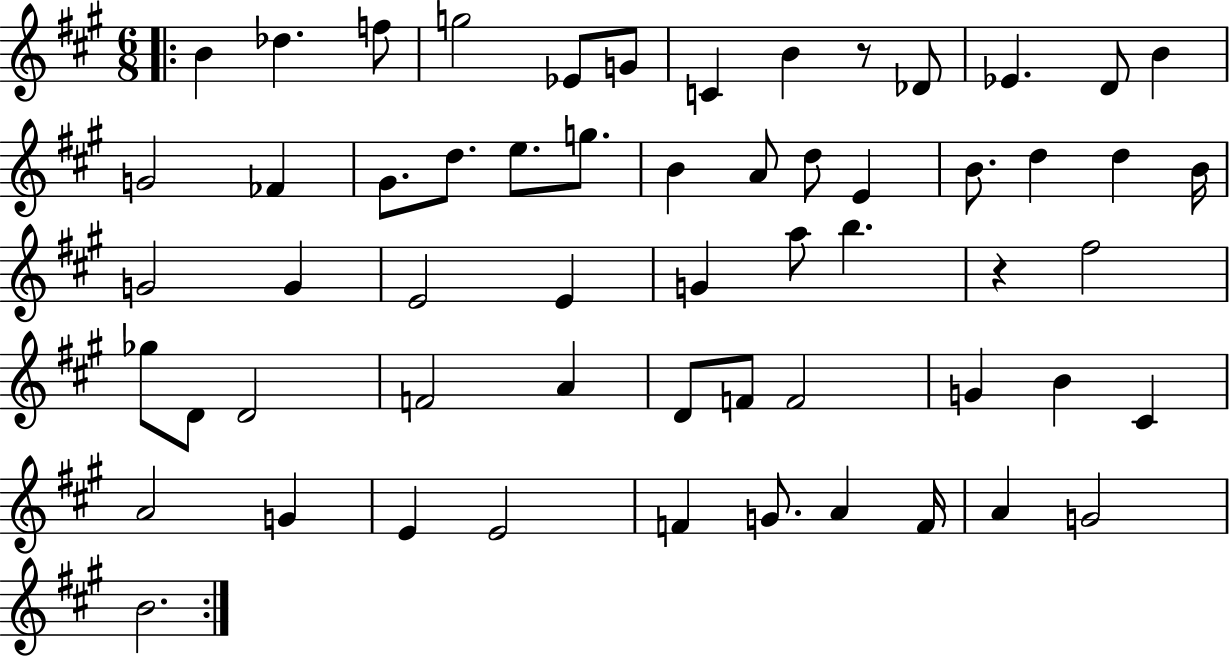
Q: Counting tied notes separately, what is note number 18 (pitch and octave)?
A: G5